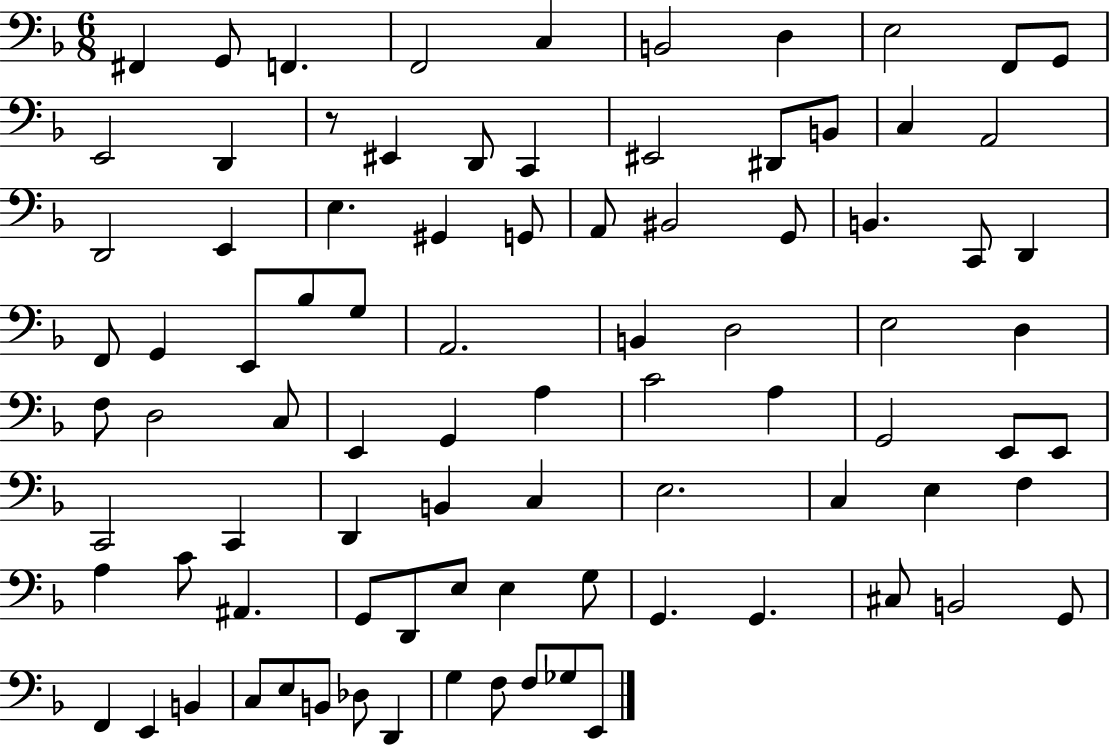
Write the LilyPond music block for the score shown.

{
  \clef bass
  \numericTimeSignature
  \time 6/8
  \key f \major
  fis,4 g,8 f,4. | f,2 c4 | b,2 d4 | e2 f,8 g,8 | \break e,2 d,4 | r8 eis,4 d,8 c,4 | eis,2 dis,8 b,8 | c4 a,2 | \break d,2 e,4 | e4. gis,4 g,8 | a,8 bis,2 g,8 | b,4. c,8 d,4 | \break f,8 g,4 e,8 bes8 g8 | a,2. | b,4 d2 | e2 d4 | \break f8 d2 c8 | e,4 g,4 a4 | c'2 a4 | g,2 e,8 e,8 | \break c,2 c,4 | d,4 b,4 c4 | e2. | c4 e4 f4 | \break a4 c'8 ais,4. | g,8 d,8 e8 e4 g8 | g,4. g,4. | cis8 b,2 g,8 | \break f,4 e,4 b,4 | c8 e8 b,8 des8 d,4 | g4 f8 f8 ges8 e,8 | \bar "|."
}